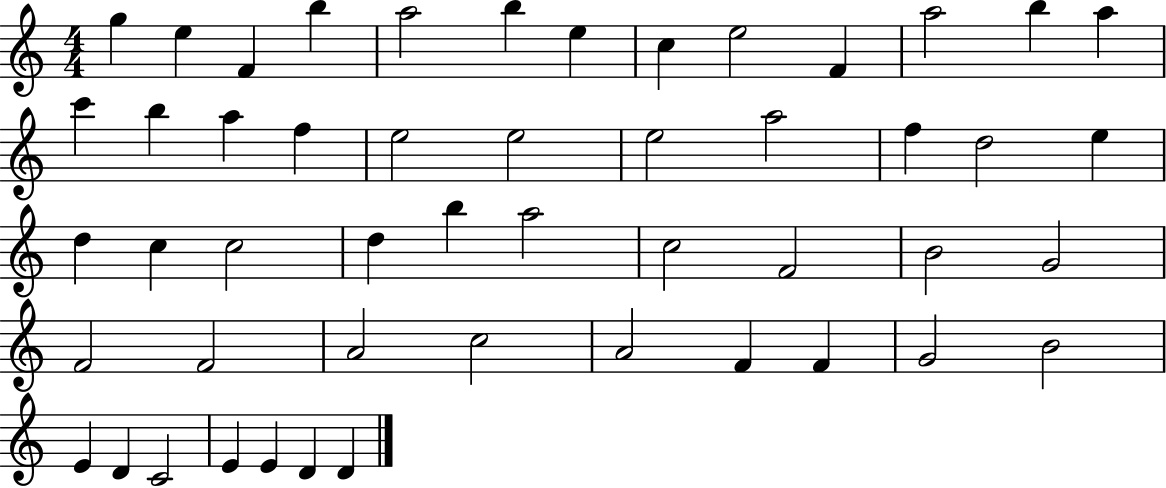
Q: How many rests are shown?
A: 0